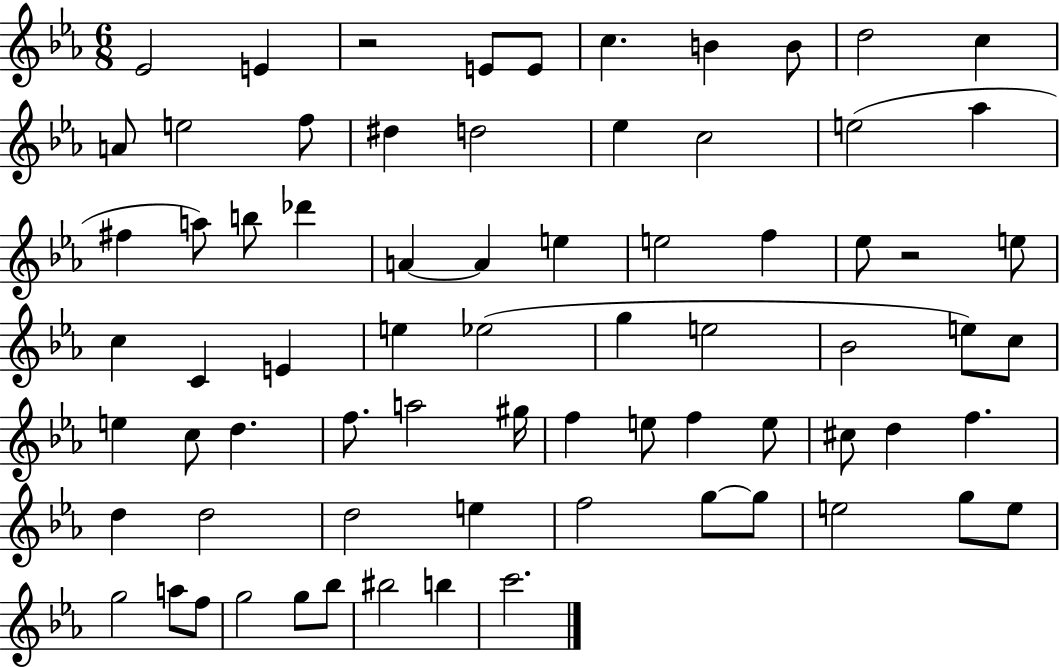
{
  \clef treble
  \numericTimeSignature
  \time 6/8
  \key ees \major
  ees'2 e'4 | r2 e'8 e'8 | c''4. b'4 b'8 | d''2 c''4 | \break a'8 e''2 f''8 | dis''4 d''2 | ees''4 c''2 | e''2( aes''4 | \break fis''4 a''8) b''8 des'''4 | a'4~ a'4 e''4 | e''2 f''4 | ees''8 r2 e''8 | \break c''4 c'4 e'4 | e''4 ees''2( | g''4 e''2 | bes'2 e''8) c''8 | \break e''4 c''8 d''4. | f''8. a''2 gis''16 | f''4 e''8 f''4 e''8 | cis''8 d''4 f''4. | \break d''4 d''2 | d''2 e''4 | f''2 g''8~ g''8 | e''2 g''8 e''8 | \break g''2 a''8 f''8 | g''2 g''8 bes''8 | bis''2 b''4 | c'''2. | \break \bar "|."
}